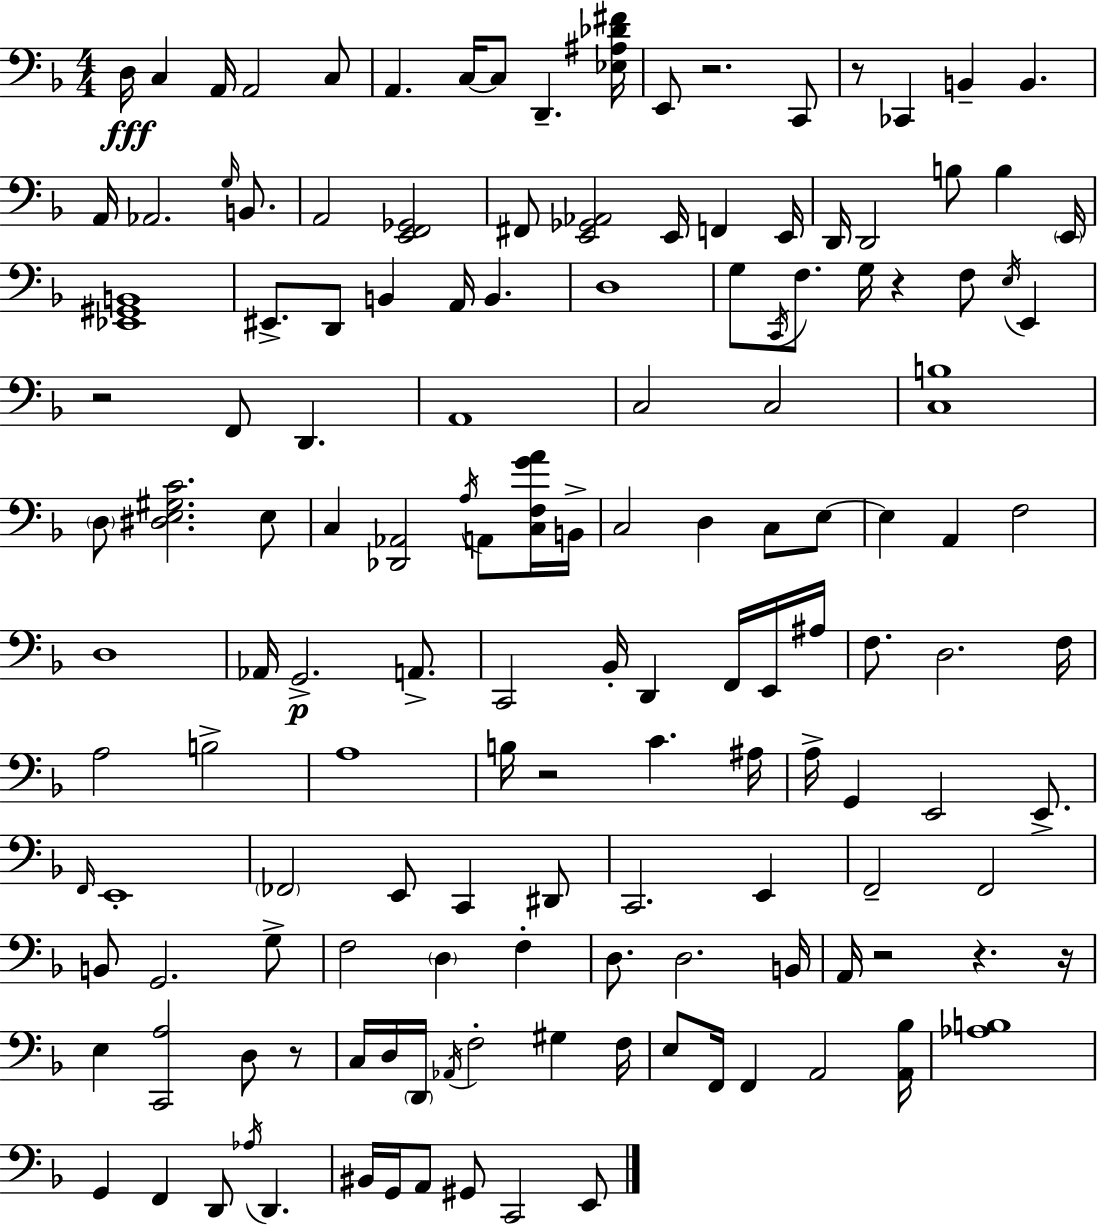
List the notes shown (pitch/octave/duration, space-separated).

D3/s C3/q A2/s A2/h C3/e A2/q. C3/s C3/e D2/q. [Eb3,A#3,Db4,F#4]/s E2/e R/h. C2/e R/e Cb2/q B2/q B2/q. A2/s Ab2/h. {G3/s} B2/e. A2/h [E2,F2,Gb2]/h F#2/e [E2,Gb2,Ab2]/h E2/s F2/q E2/s D2/s D2/h B3/e B3/q E2/s [Eb2,G#2,B2]/w E#2/e. D2/e B2/q A2/s B2/q. D3/w G3/e {C2/s} F3/e. G3/s R/q F3/e {E3/s} E2/q R/h F2/e D2/q. A2/w C3/h C3/h [C3,B3]/w D3/e [D#3,E3,G#3,C4]/h. E3/e C3/q [Db2,Ab2]/h {A3/s} A2/e [C3,F3,G4,A4]/s B2/s C3/h D3/q C3/e E3/e E3/q A2/q F3/h D3/w Ab2/s G2/h. A2/e. C2/h Bb2/s D2/q F2/s E2/s A#3/s F3/e. D3/h. F3/s A3/h B3/h A3/w B3/s R/h C4/q. A#3/s A3/s G2/q E2/h E2/e. {F2/s} E2/w Fb2/h E2/e C2/q D#2/e C2/h. E2/q F2/h F2/h B2/e G2/h. G3/e F3/h D3/q F3/q D3/e. D3/h. B2/s A2/s R/h R/q. R/s E3/q [C2,A3]/h D3/e R/e C3/s D3/s D2/s {Ab2/s} F3/h G#3/q F3/s E3/e F2/s F2/q A2/h [A2,Bb3]/s [Ab3,B3]/w G2/q F2/q D2/e {Ab3/s} D2/q. B#2/s G2/s A2/e G#2/e C2/h E2/e